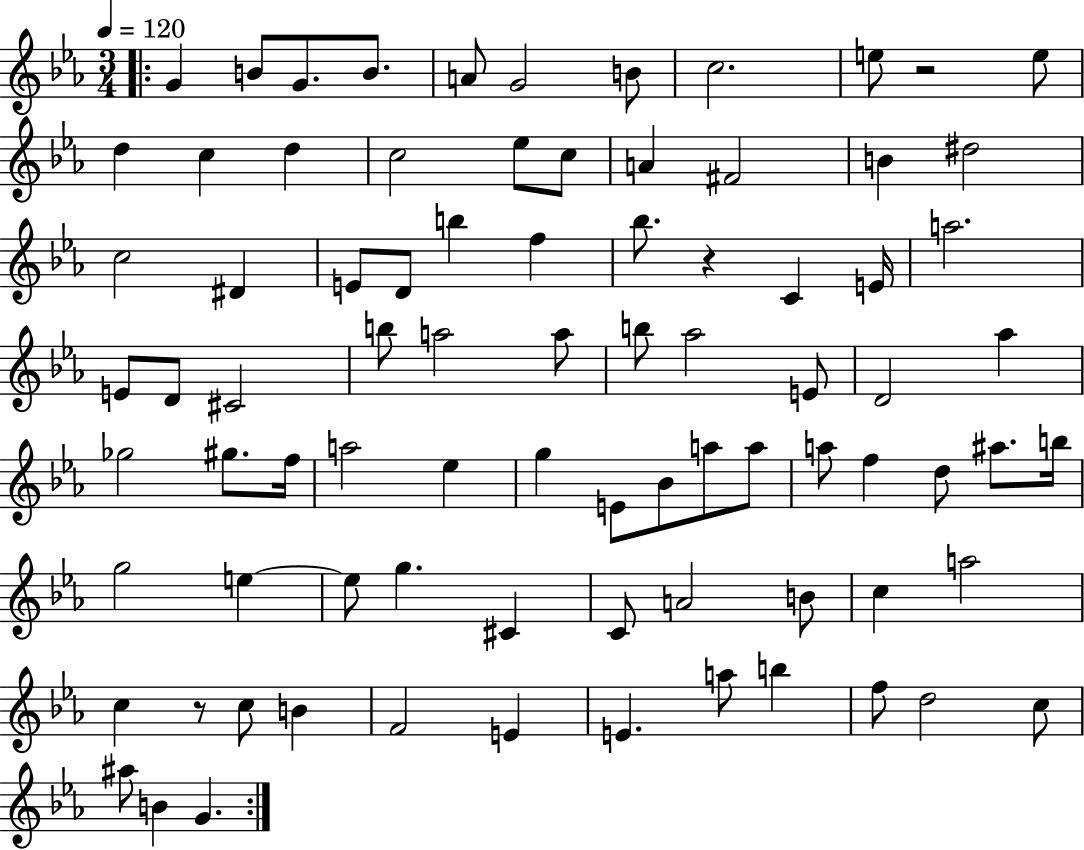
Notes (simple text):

G4/q B4/e G4/e. B4/e. A4/e G4/h B4/e C5/h. E5/e R/h E5/e D5/q C5/q D5/q C5/h Eb5/e C5/e A4/q F#4/h B4/q D#5/h C5/h D#4/q E4/e D4/e B5/q F5/q Bb5/e. R/q C4/q E4/s A5/h. E4/e D4/e C#4/h B5/e A5/h A5/e B5/e Ab5/h E4/e D4/h Ab5/q Gb5/h G#5/e. F5/s A5/h Eb5/q G5/q E4/e Bb4/e A5/e A5/e A5/e F5/q D5/e A#5/e. B5/s G5/h E5/q E5/e G5/q. C#4/q C4/e A4/h B4/e C5/q A5/h C5/q R/e C5/e B4/q F4/h E4/q E4/q. A5/e B5/q F5/e D5/h C5/e A#5/e B4/q G4/q.